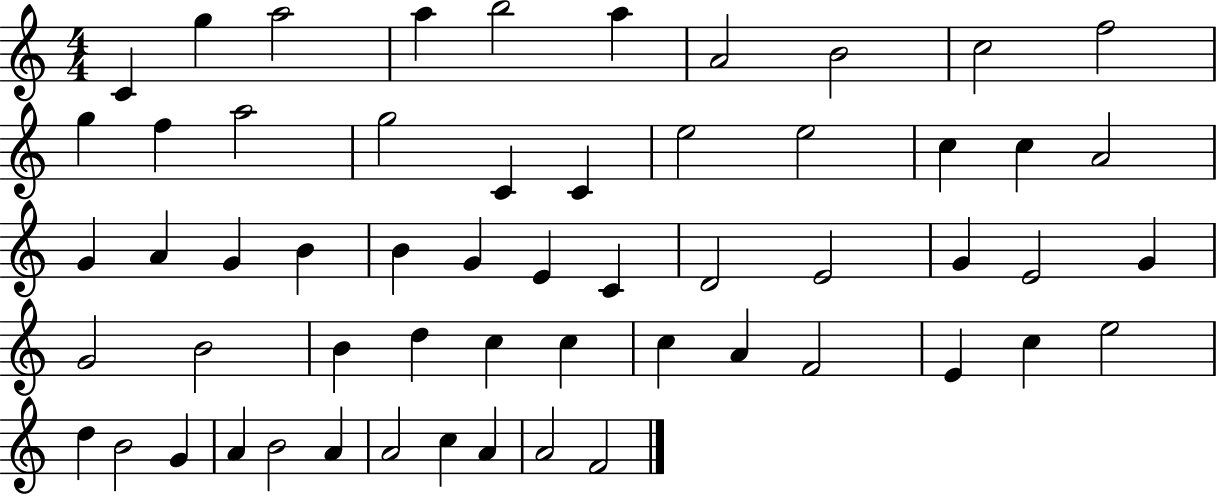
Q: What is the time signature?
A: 4/4